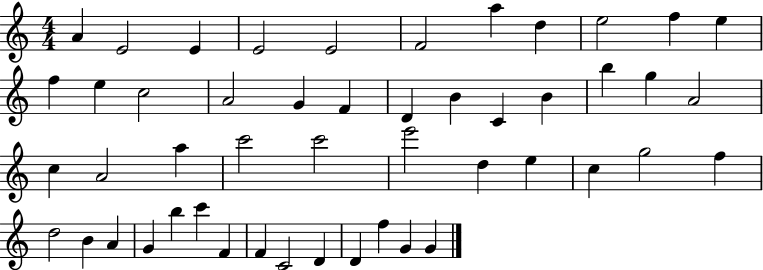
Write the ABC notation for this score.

X:1
T:
M:4/4
L:1/8
K:C
A2 E4 E2 | E4 E4 | F4 a2 d2 | e4 f2 e2 |
f2 e2 c4 | A4 G2 F2 | D2 B2 C2 B2 | b2 g2 A4 |
c2 A4 a2 | c'4 c'4 | e'4 d2 e2 | c2 g4 f2 |
d4 B2 A2 | G2 b2 c'2 F2 | F2 C4 D2 | D2 f2 G2 G2 |]